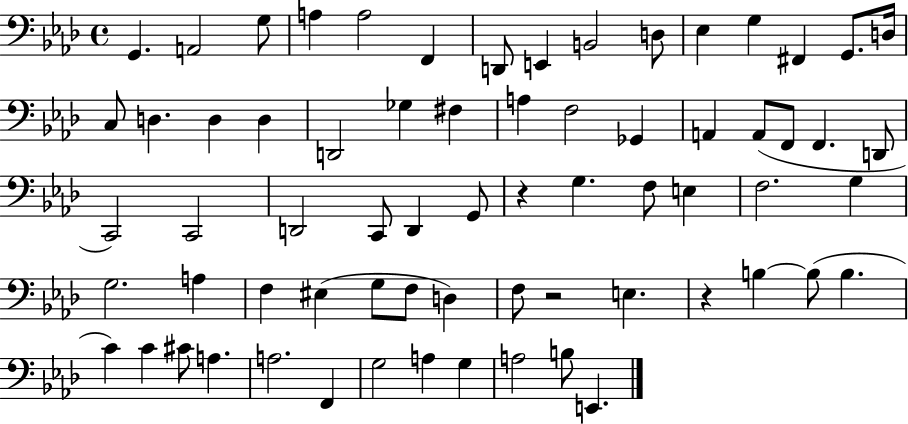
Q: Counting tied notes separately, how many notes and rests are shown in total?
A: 68